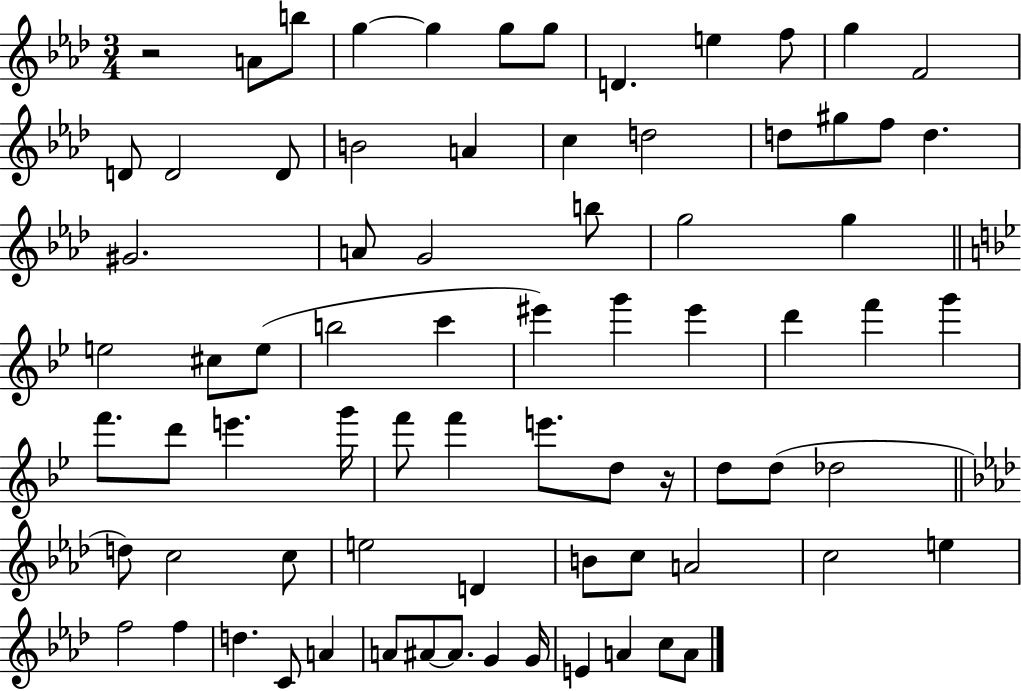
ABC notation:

X:1
T:
M:3/4
L:1/8
K:Ab
z4 =A =b | g2- g2 g g | =D3 =e2 f | g2 F4 |
=D =D4 =D | =B4 =A2 | c2 =d4 | =d ^g f =d3 |
^G6 | =A G4 =b | g4 g2 ||
K:Gm
=e4 ^c (=e | =b4 c'2 | ^e'2) g'2 ^e'2 | d'2 f'2 g'2 |
f'3/2 d' =e'3 g'/2 | f' f'2 =e'3/2 d z/2 | d (d _d4 ||
K:Ab
=d) c4 c | =e4 =D2 | =B c =A4 | c4 =e2 |
f4 f2 | =d3 C =A2 | =A ^A- ^A3/2 G2 G/2 | =E2 =A2 c =A |]